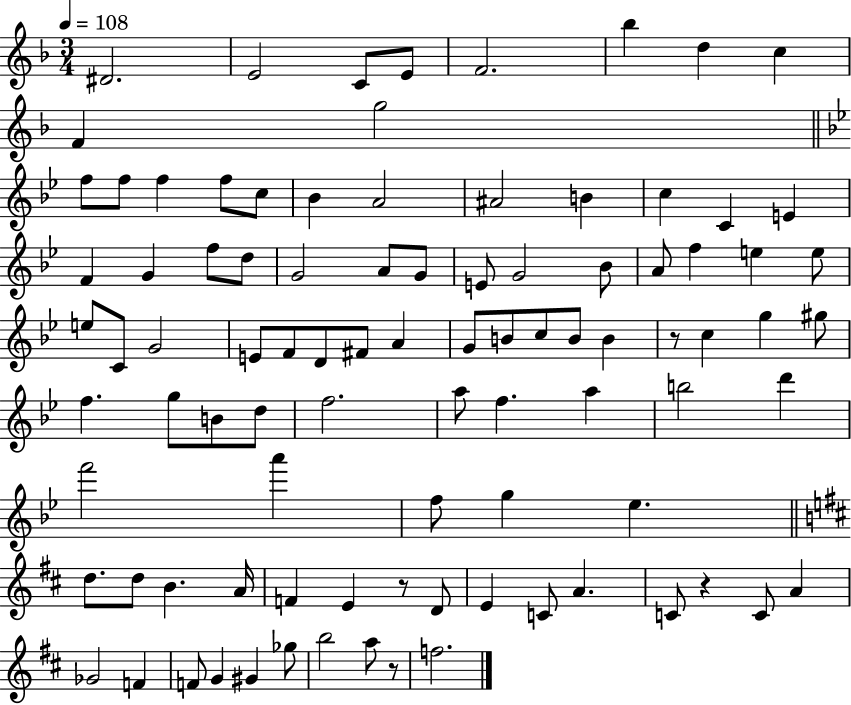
D#4/h. E4/h C4/e E4/e F4/h. Bb5/q D5/q C5/q F4/q G5/h F5/e F5/e F5/q F5/e C5/e Bb4/q A4/h A#4/h B4/q C5/q C4/q E4/q F4/q G4/q F5/e D5/e G4/h A4/e G4/e E4/e G4/h Bb4/e A4/e F5/q E5/q E5/e E5/e C4/e G4/h E4/e F4/e D4/e F#4/e A4/q G4/e B4/e C5/e B4/e B4/q R/e C5/q G5/q G#5/e F5/q. G5/e B4/e D5/e F5/h. A5/e F5/q. A5/q B5/h D6/q F6/h A6/q F5/e G5/q Eb5/q. D5/e. D5/e B4/q. A4/s F4/q E4/q R/e D4/e E4/q C4/e A4/q. C4/e R/q C4/e A4/q Gb4/h F4/q F4/e G4/q G#4/q Gb5/e B5/h A5/e R/e F5/h.